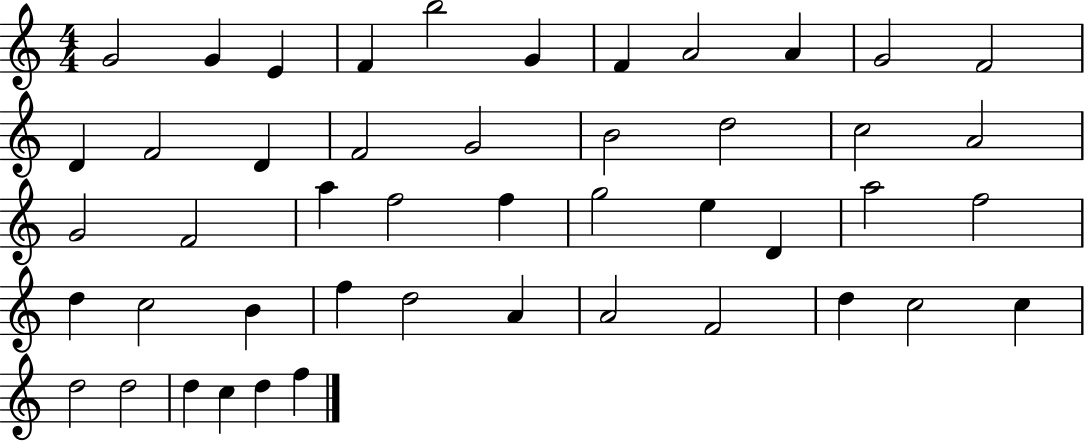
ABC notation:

X:1
T:
M:4/4
L:1/8
K:C
G4 G2 E2 | F2 b4 G2 | F2 A4 A2 | G4 F4 |
D2 F4 D2 | F4 G4 | B4 d4 | c4 A4 |
G4 F4 | a2 f4 f2 | g4 e2 D2 | a4 f4 |
d2 c4 B2 | f2 d4 A2 | A4 F4 | d2 c4 c2 |
d4 d4 | d2 c2 d2 f2 |]